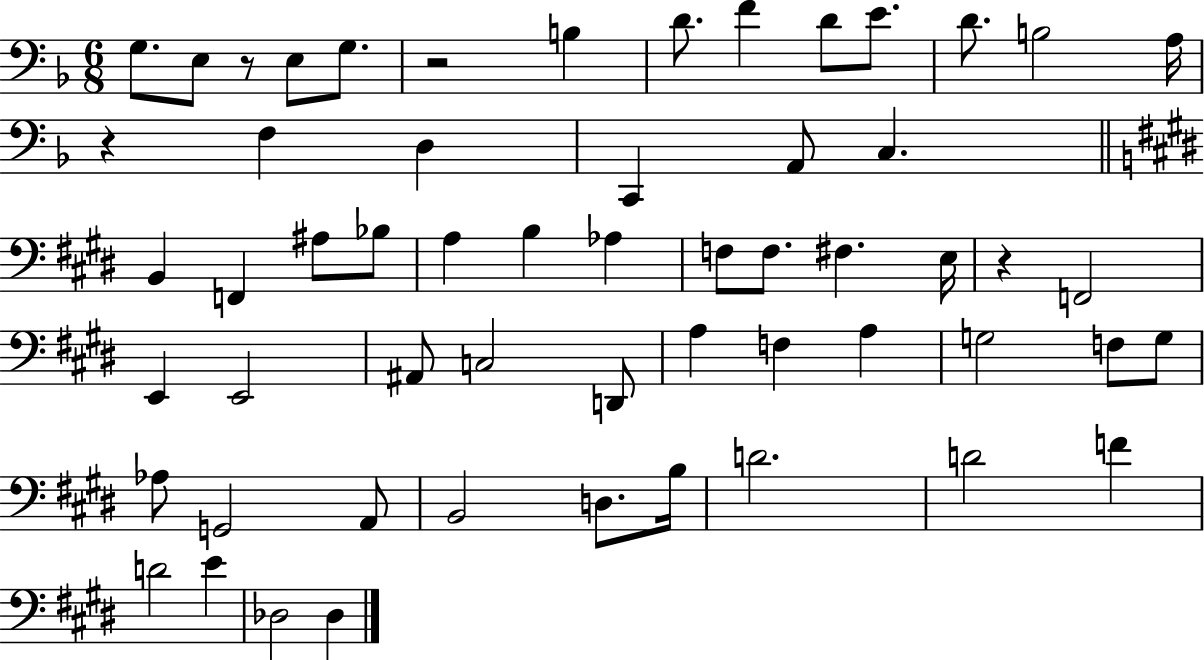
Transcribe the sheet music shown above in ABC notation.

X:1
T:
M:6/8
L:1/8
K:F clef=bass
G,3/2 E, z E, G,3/2 | z4 =B,2 | D3/2 F2 D E3/2 | D3/2 =B,4 A,/2 |
z2 F,2 D,2 | C,,2 A,, C,3 ||
K:E clef=bass
B,,2 =F,,2 ^A, _B, | A,2 B,2 _A,2 | =F, =F,3/2 ^F,3 E,/2 | z2 =F,,4 |
E,,2 E,,4 | ^A,, =C,4 =D,, | A,2 =F,2 A,2 | =G,4 =F, =G, |
_A, =G,,4 =A,, | B,,4 =D,3/2 B,/2 | =D6 | =D4 =F2 |
=D4 E2 | _D,4 _D,2 |]